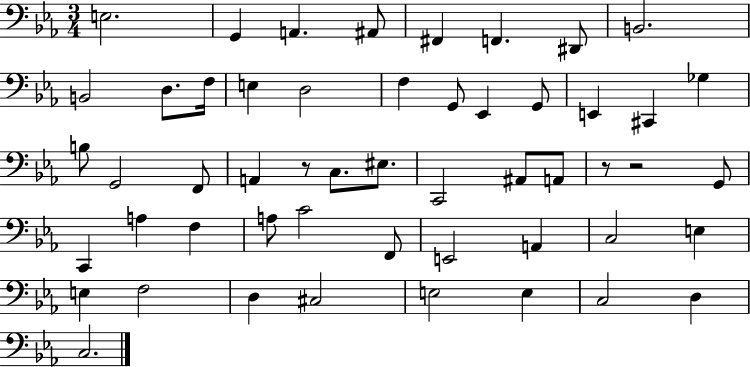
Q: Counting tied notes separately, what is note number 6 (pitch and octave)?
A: F2